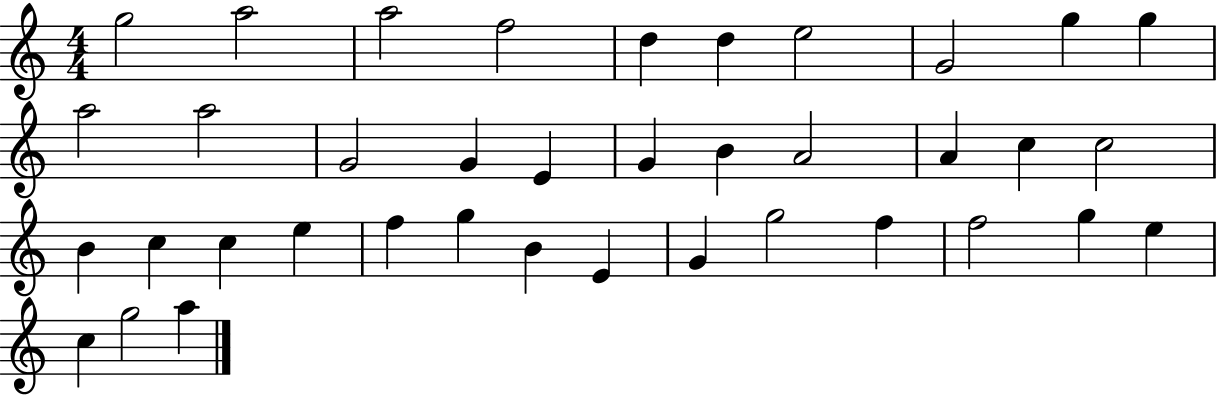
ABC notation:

X:1
T:
M:4/4
L:1/8
K:C
g4 a4 | a4 f4 | d2 d2 e4 | G4 g2 g2 |
a4 a4 | G4 G2 E2 | G2 B2 A4 | A2 c2 c4 |
B2 c2 c2 e2 | f2 g2 B2 E2 | G2 g4 f2 | f4 g2 e2 |
c2 g4 a2 |]